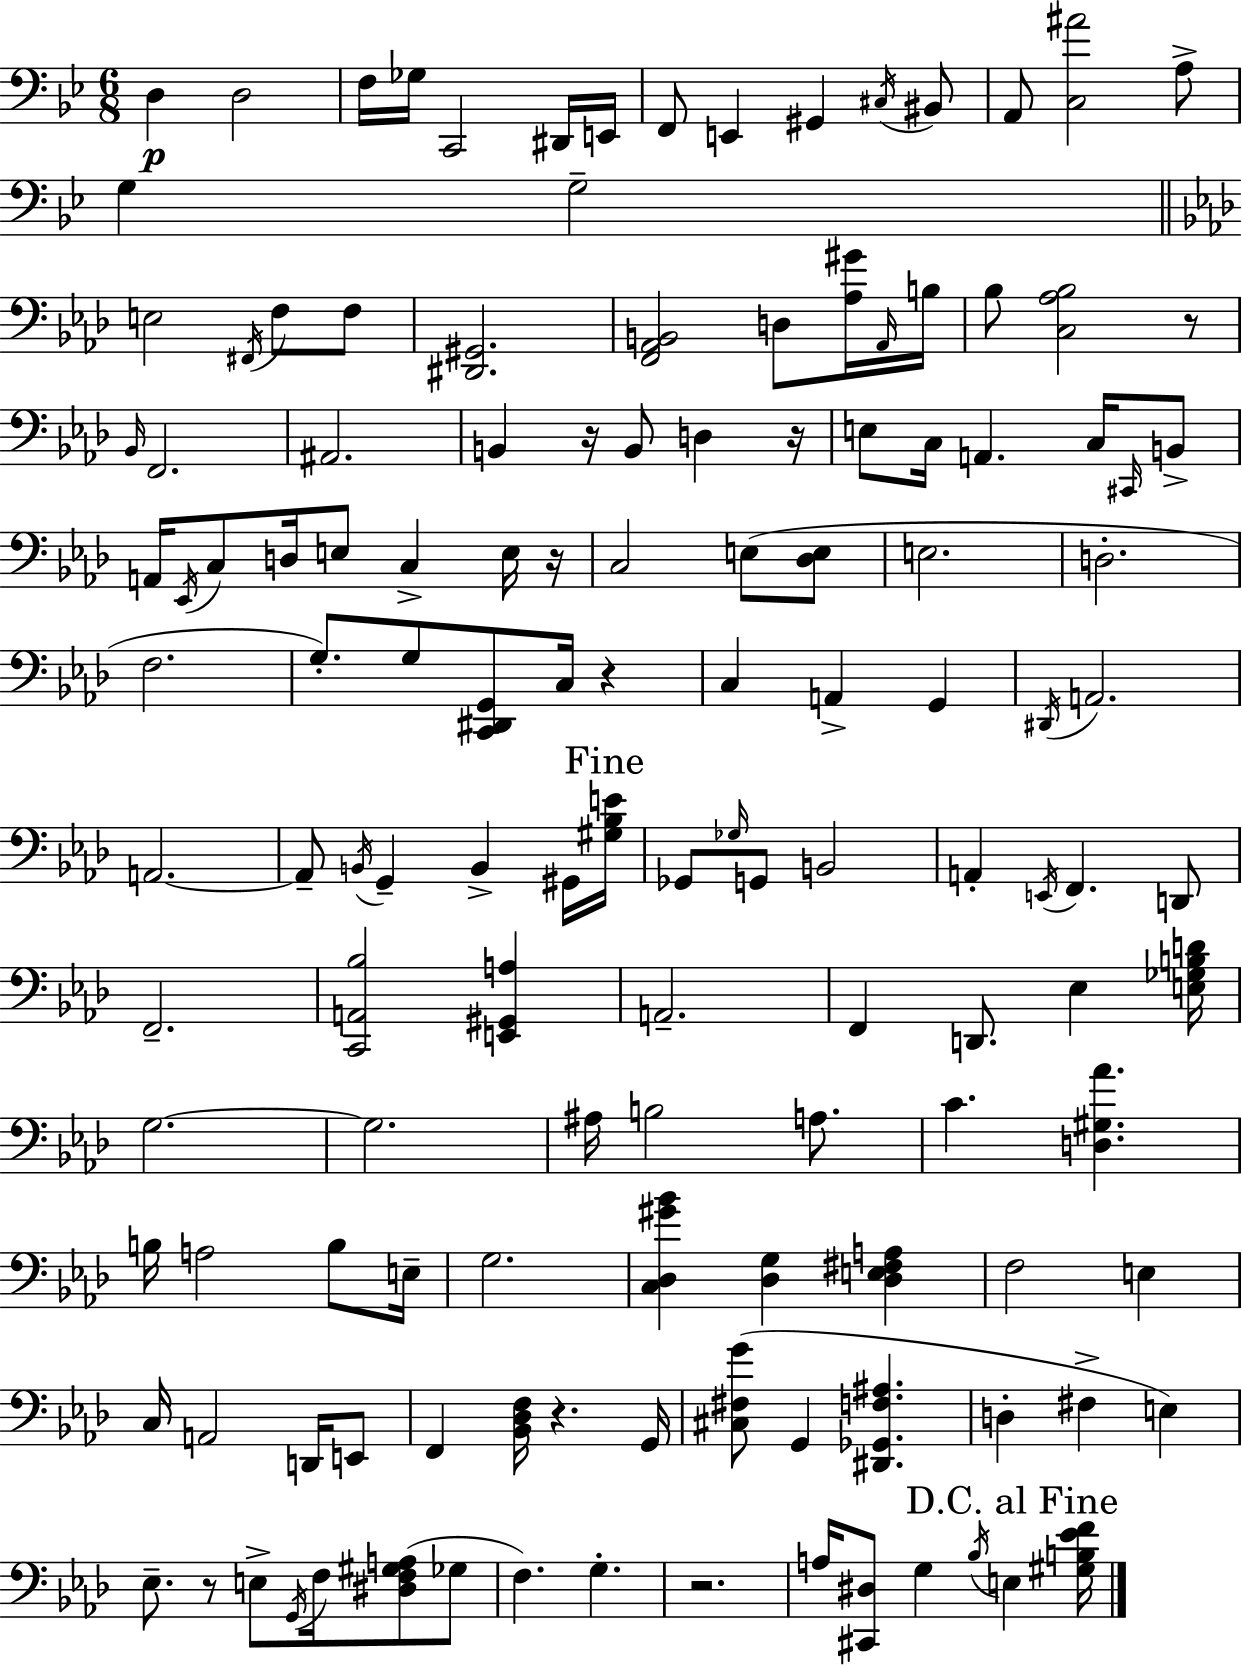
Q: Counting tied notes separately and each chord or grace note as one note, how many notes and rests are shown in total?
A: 138